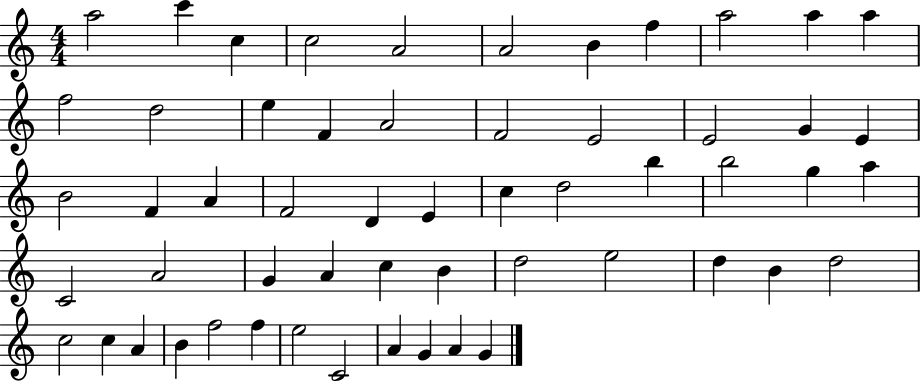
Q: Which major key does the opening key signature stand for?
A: C major